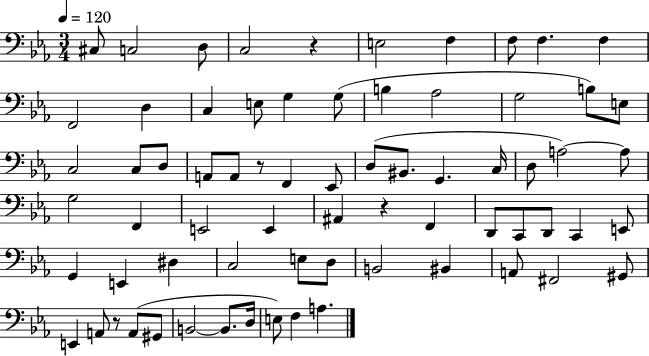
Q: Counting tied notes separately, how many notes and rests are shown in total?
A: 70